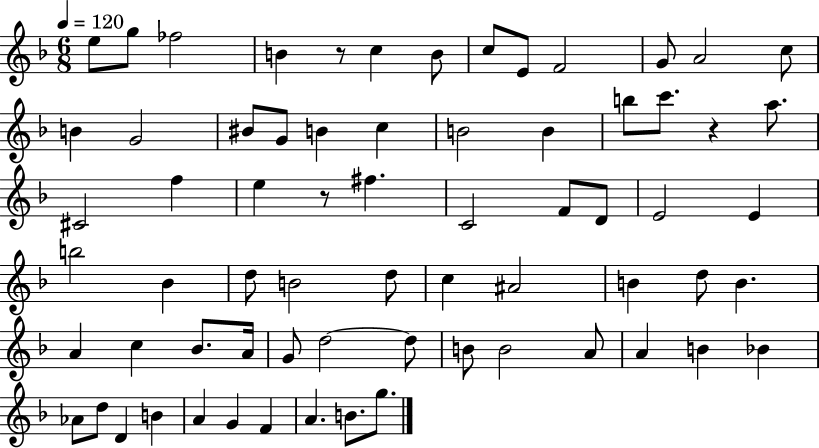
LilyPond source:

{
  \clef treble
  \numericTimeSignature
  \time 6/8
  \key f \major
  \tempo 4 = 120
  e''8 g''8 fes''2 | b'4 r8 c''4 b'8 | c''8 e'8 f'2 | g'8 a'2 c''8 | \break b'4 g'2 | bis'8 g'8 b'4 c''4 | b'2 b'4 | b''8 c'''8. r4 a''8. | \break cis'2 f''4 | e''4 r8 fis''4. | c'2 f'8 d'8 | e'2 e'4 | \break b''2 bes'4 | d''8 b'2 d''8 | c''4 ais'2 | b'4 d''8 b'4. | \break a'4 c''4 bes'8. a'16 | g'8 d''2~ d''8 | b'8 b'2 a'8 | a'4 b'4 bes'4 | \break aes'8 d''8 d'4 b'4 | a'4 g'4 f'4 | a'4. b'8. g''8. | \bar "|."
}